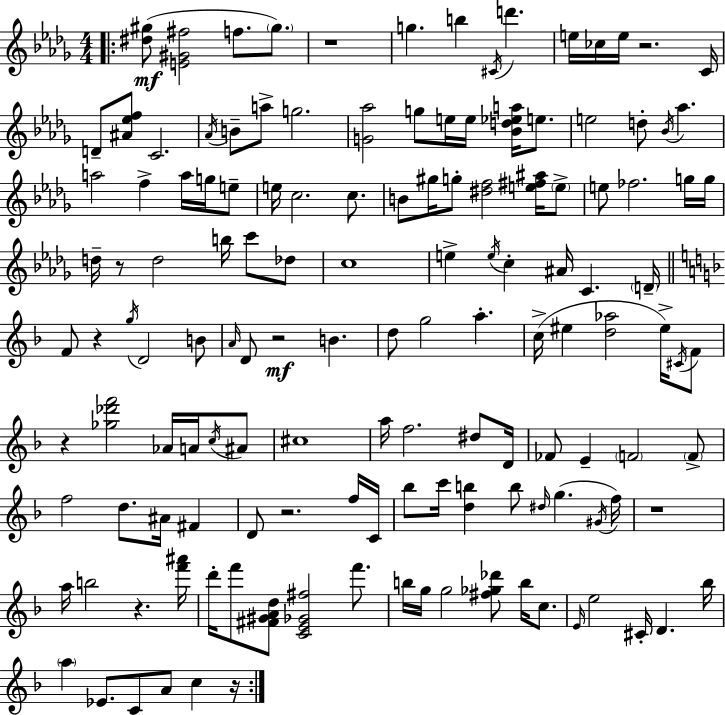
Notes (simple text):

[D#5,G#5]/e [E4,G#4,F#5]/h F5/e. G#5/e. R/w G5/q. B5/q {C#4/s} D6/q. E5/s Cb5/s E5/s R/h. C4/s D4/e [A#4,Eb5,F5]/e C4/h. {Ab4/s} B4/e A5/e G5/h. [G4,Ab5]/h G5/e E5/s E5/s [Bb4,D5,Eb5,A5]/s E5/e. E5/h D5/e {Bb4/s} Ab5/q. A5/h F5/q A5/s G5/s E5/e E5/s C5/h. C5/e. B4/e G#5/s G5/e [D#5,F5]/h [E5,F#5,A#5]/s E5/e E5/e Fb5/h. G5/s G5/s D5/s R/e D5/h B5/s C6/e Db5/e C5/w E5/q {E5/s} C5/q A#4/s C4/q. D4/s F4/e R/q {G5/s} D4/h B4/e {A4/s} D4/e R/h B4/q. D5/e G5/h A5/q. C5/s E#5/q [D5,Ab5]/h E#5/s {C#4/s} F4/e R/q [Gb5,Db6,F6]/h Ab4/s A4/s {C5/s} A#4/e C#5/w A5/s F5/h. D#5/e D4/s Fb4/e E4/q F4/h F4/e F5/h D5/e. A#4/s F#4/q D4/e R/h. F5/s C4/s Bb5/e C6/s [D5,B5]/q B5/e {D#5/s} G5/q. {G#4/s} F5/s R/w A5/s B5/h R/q. [F6,A#6]/s D6/s F6/e [F#4,G#4,A4,D5]/e [C4,E4,Gb4,F#5]/h F6/e. B5/s G5/s G5/h [F#5,Gb5,Db6]/e B5/s C5/e. {E4/s} E5/h C#4/s D4/q. Bb5/s A5/q Eb4/e. C4/e A4/e C5/q R/s